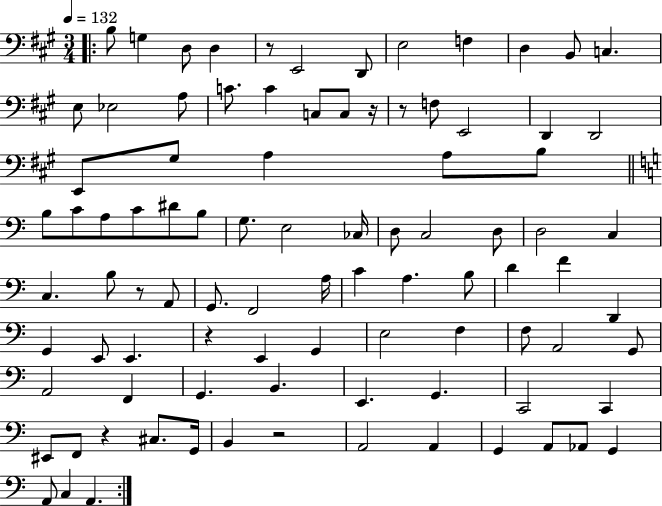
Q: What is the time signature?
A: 3/4